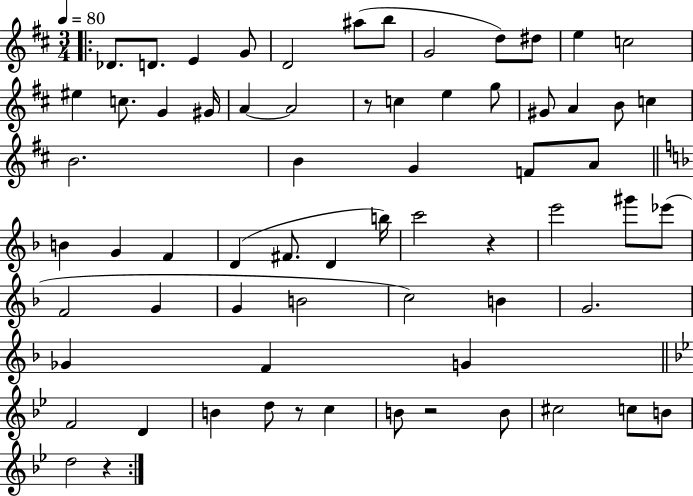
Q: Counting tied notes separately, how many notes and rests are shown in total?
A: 67